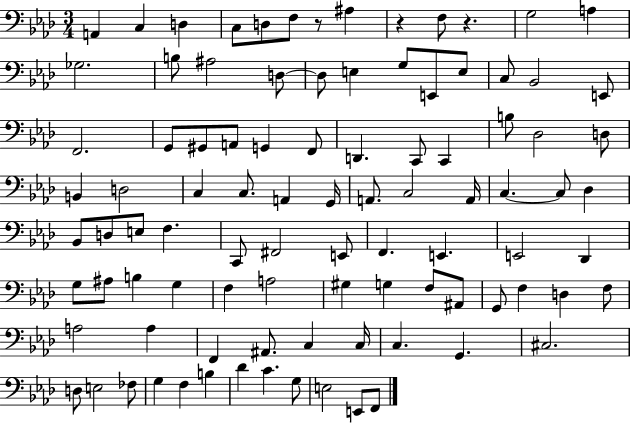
A2/q C3/q D3/q C3/e D3/e F3/e R/e A#3/q R/q F3/e R/q. G3/h A3/q Gb3/h. B3/e A#3/h D3/e D3/e E3/q G3/e E2/e E3/e C3/e Bb2/h E2/e F2/h. G2/e G#2/e A2/e G2/q F2/e D2/q. C2/e C2/q B3/e Db3/h D3/e B2/q D3/h C3/q C3/e. A2/q G2/s A2/e. C3/h A2/s C3/q. C3/e Db3/q Bb2/e D3/e E3/e F3/q. C2/e F#2/h E2/e F2/q. E2/q. E2/h Db2/q G3/e A#3/e B3/q G3/q F3/q A3/h G#3/q G3/q F3/e A#2/e G2/e F3/q D3/q F3/e A3/h A3/q F2/q A#2/e. C3/q C3/s C3/q. G2/q. C#3/h. D3/e E3/h Fb3/e G3/q F3/q B3/q Db4/q C4/q. G3/e E3/h E2/e F2/e